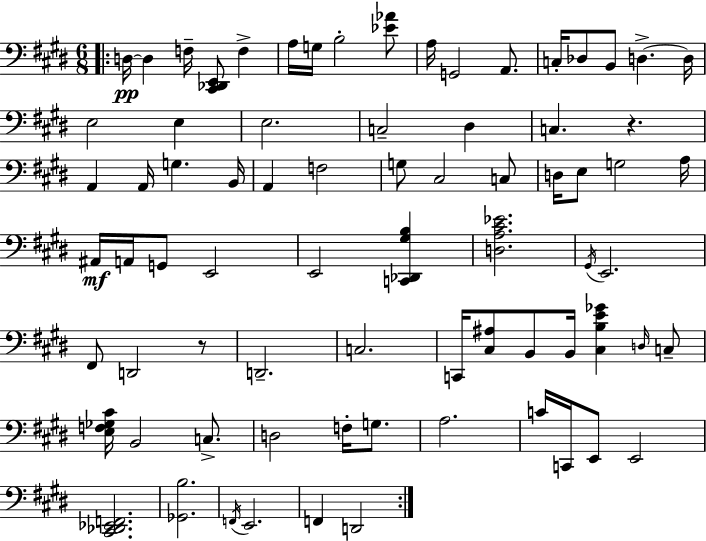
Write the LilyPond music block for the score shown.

{
  \clef bass
  \numericTimeSignature
  \time 6/8
  \key e \major
  \repeat volta 2 { \bar ".|:" d16~\pp d4 f16-- <cis, des, e,>8 f4-> | a16 g16 b2-. <ees' aes'>8 | a16 g,2 a,8. | c16-. des8 b,8 d4.->~ d16 | \break e2 e4 | e2. | c2-- dis4 | c4. r4. | \break a,4 a,16 g4. b,16 | a,4 f2 | g8 cis2 c8 | d16 e8 g2 a16 | \break ais,16\mf a,16 g,8 e,2 | e,2 <c, des, gis b>4 | <d a cis' ees'>2. | \acciaccatura { gis,16 } e,2. | \break fis,8 d,2 r8 | d,2.-- | c2. | c,16 <cis ais>8 b,8 b,16 <cis b e' ges'>4 \grace { d16 } c8-- | \break <e f ges cis'>16 b,2 c8.-> | d2 f16-. g8. | a2. | c'16 c,16 e,8 e,2 | \break <cis, des, ees, f,>2. | <ges, b>2. | \acciaccatura { f,16 } e,2. | f,4 d,2 | \break }
}